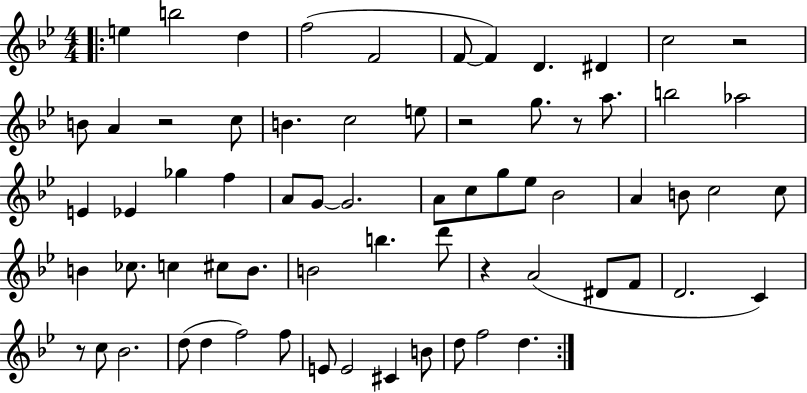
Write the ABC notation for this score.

X:1
T:
M:4/4
L:1/8
K:Bb
|: =e2 =b4 d2 | (f4 F4 | F- F2) D3 ^D2 | c4 z4 |
=B A2 z4 c | =B3 c4 =e | z4 g3/2 z a3/2 | =b4 _a4 |
=E2 _E2 _g2 f2 | A G- G6 | A c g e B4 | A2 =B c4 c |
=B2 _c3/2 =c2 ^c =B3/2 | =B4 =b3 d' | z2 (A4 ^D F | D6 C2) |
z c B6 | (d d2 f4) f | =E =E4 ^C2 =B | d f4 d3 :|